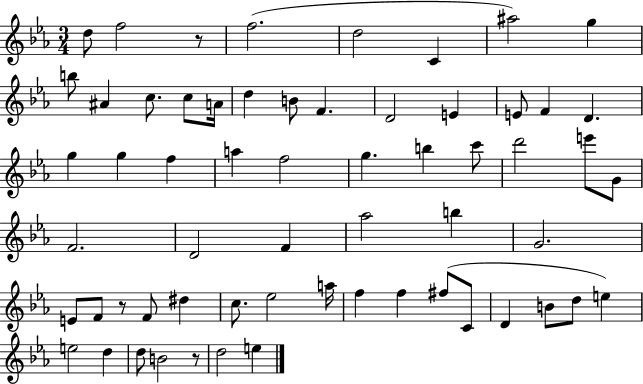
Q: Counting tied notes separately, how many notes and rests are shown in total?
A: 61